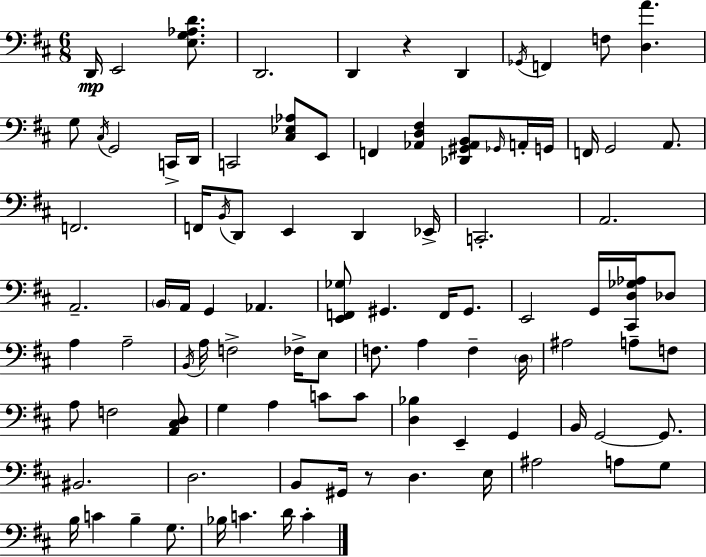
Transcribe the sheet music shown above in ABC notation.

X:1
T:
M:6/8
L:1/8
K:D clef=bass
!mp!D,,/2 E,,4 [E,G,_A,D]3/2 | D,,6 | D,,2 z2 D,,2 | {/_G,,/2} =F,,2 =F, [D,A]3 |
G, {/C,/2} G,,4 !accent!=C,,/2 D,,/2 | =C,,4 [^C,_E,_A,] =E,, | =F,,2 [_A,,D,^F,]2 [_D,,^G,,_A,,B,,] {_G,,/2} .=A,,/2 =G,,/2 | =F,,/2 G,,4 A,,3/2 |
=F,,6 | =F,,/2 {/B,,/2} D,, E,,2 D,,2 !accent!_E,,/2 | .=C,,6 | A,,6 |
!tenuto!A,,6 | B,,/2 A,,/2 G,,2 _A,,3 | [E,,=F,,_G,] ^G,,3 =F,,/2 ^G,,3/2 | E,,4 G,,/2 [C,,D,_G,_A,]/2 _D, |
A,2 !tenuto!A,4 | {/B,,/2} A,/2 !accent!=F,4 !accent!_F,/2 E, | =F,3/2 A,2 !tenuto!=F,2 D,/2 | ^A,4 !tenuto!=A, =F, |
A, =F,4 [A,,C,D,] | G,2 A,2 =C =C | [D,_B,]2 !tenuto!E,,2 G,,2 | B,,/2 G,,4- G,,3/2 |
^B,,6 | D,6 | B,, ^G,,/2 z D,3 E,/2 | ^A,4 =A, G, |
B,/2 =C2 !tenuto!B,2 G,3/2 | _B,/2 =C3 D/2 .=C2 |]